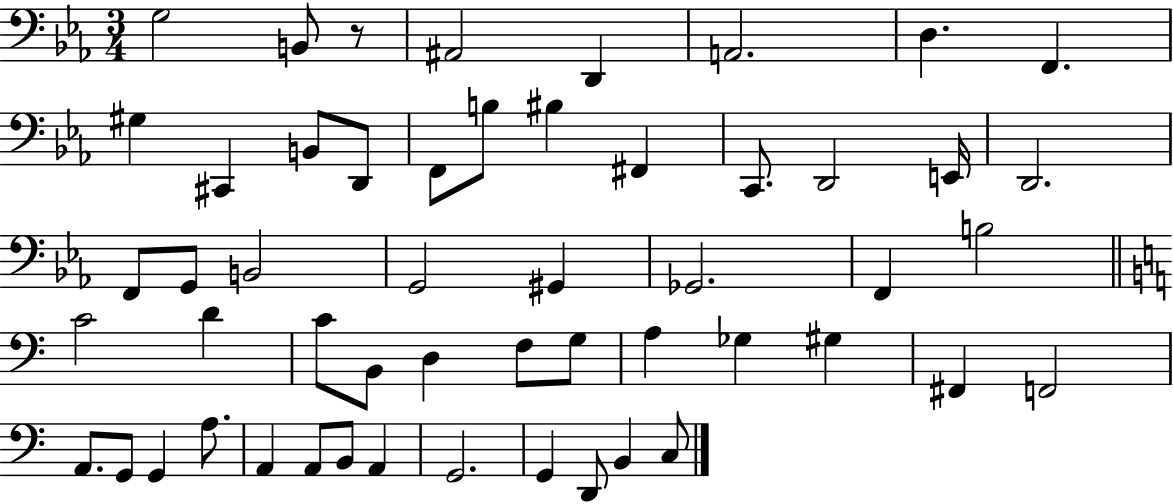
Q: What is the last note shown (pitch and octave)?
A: C3